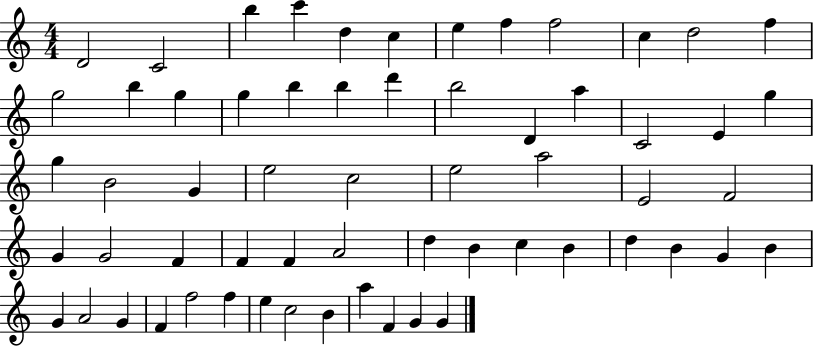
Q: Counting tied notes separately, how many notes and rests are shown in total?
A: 61